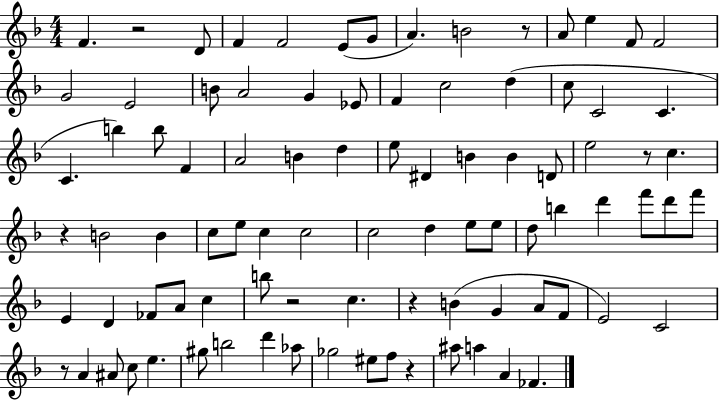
F4/q. R/h D4/e F4/q F4/h E4/e G4/e A4/q. B4/h R/e A4/e E5/q F4/e F4/h G4/h E4/h B4/e A4/h G4/q Eb4/e F4/q C5/h D5/q C5/e C4/h C4/q. C4/q. B5/q B5/e F4/q A4/h B4/q D5/q E5/e D#4/q B4/q B4/q D4/e E5/h R/e C5/q. R/q B4/h B4/q C5/e E5/e C5/q C5/h C5/h D5/q E5/e E5/e D5/e B5/q D6/q F6/e D6/e F6/e E4/q D4/q Fb4/e A4/e C5/q B5/e R/h C5/q. R/q B4/q G4/q A4/e F4/e E4/h C4/h R/e A4/q A#4/e C5/e E5/q. G#5/e B5/h D6/q Ab5/e Gb5/h E#5/e F5/e R/q A#5/e A5/q A4/q Fb4/q.